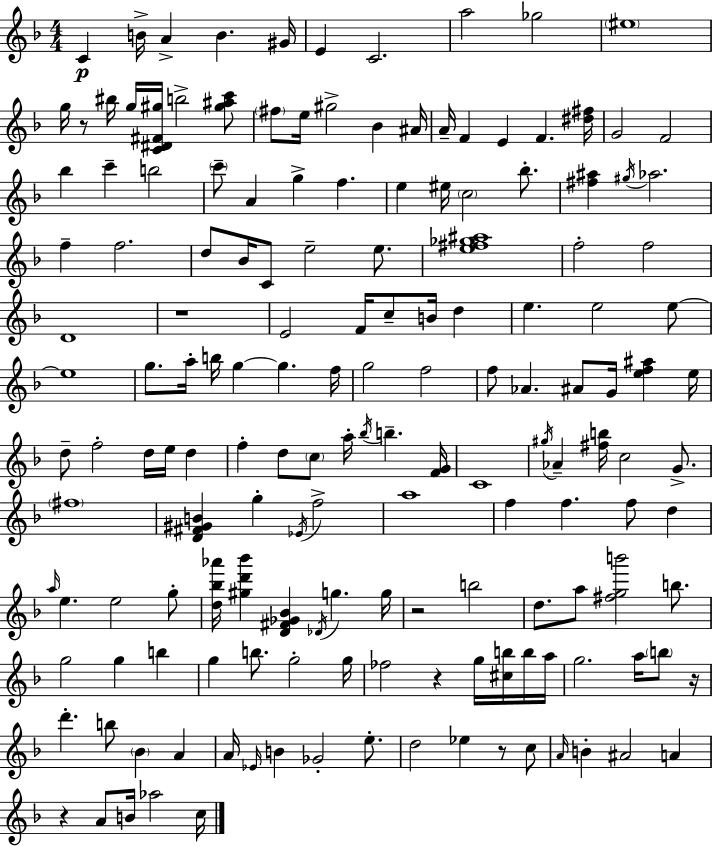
{
  \clef treble
  \numericTimeSignature
  \time 4/4
  \key d \minor
  c'4\p b'16-> a'4-> b'4. gis'16 | e'4 c'2. | a''2 ges''2 | \parenthesize eis''1 | \break g''16 r8 bis''16 g''16 <c' dis' fis' gis''>16 b''2-> <gis'' ais'' c'''>8 | \parenthesize fis''8 e''16 gis''2-> bes'4 ais'16 | a'16-- f'4 e'4 f'4. <dis'' fis''>16 | g'2 f'2 | \break bes''4 c'''4-- b''2 | \parenthesize c'''8-- a'4 g''4-> f''4. | e''4 eis''16 \parenthesize c''2 bes''8.-. | <fis'' ais''>4 \acciaccatura { gis''16 } aes''2. | \break f''4-- f''2. | d''8 bes'16 c'8 e''2-- e''8. | <e'' fis'' ges'' ais''>1 | f''2-. f''2 | \break d'1 | r1 | e'2 f'16 c''8-- b'16 d''4 | e''4. e''2 e''8~ | \break e''1 | g''8. a''16-. b''16 g''4~ g''4. f''16 | g''2 f''2 | f''8 aes'4. ais'8 g'16 <e'' f'' ais''>4 e''16 | \break d''8-- f''2-. d''16 e''16 d''4 | f''4-. d''8 \parenthesize c''8 a''16-. \acciaccatura { bes''16 } b''4.-- <f' g'>16 | c'1 | \acciaccatura { gis''16 } aes'4-- <fis'' b''>16 c''2 g'8.-> | \break \parenthesize fis''1 | <d' fis' gis' b'>4 g''4-. \acciaccatura { ees'16 } f''2-> | a''1 | f''4 f''4. f''8 d''4 | \break \grace { a''16 } e''4. e''2 g''8-. | <d'' bes'' aes'''>16 <gis'' d''' bes'''>4 <d' fis' ges' bes'>4 \acciaccatura { des'16 } g''4. g''16 | r2 b''2 | d''8. a''8 <fis'' g'' b'''>2 b''8. | \break g''2 g''4 b''4 | g''4 b''8. g''2-. g''16 | fes''2 r4 g''16 <cis'' b''>16 b''16 a''16 | g''2. a''16 \parenthesize b''8 r16 | \break d'''4.-. b''8 \parenthesize bes'4 a'4 | a'16 \grace { ees'16 } b'4 ges'2-. e''8.-. | d''2 ees''4 r8 c''8 | \grace { a'16 } b'4-. ais'2 a'4 | \break r4 a'8 b'16 aes''2 c''16 | \bar "|."
}